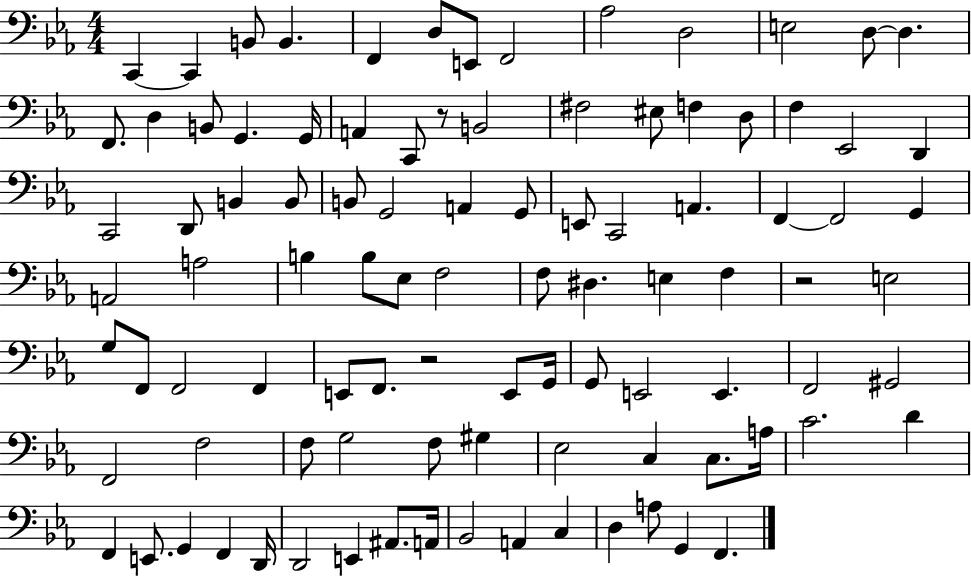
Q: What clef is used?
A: bass